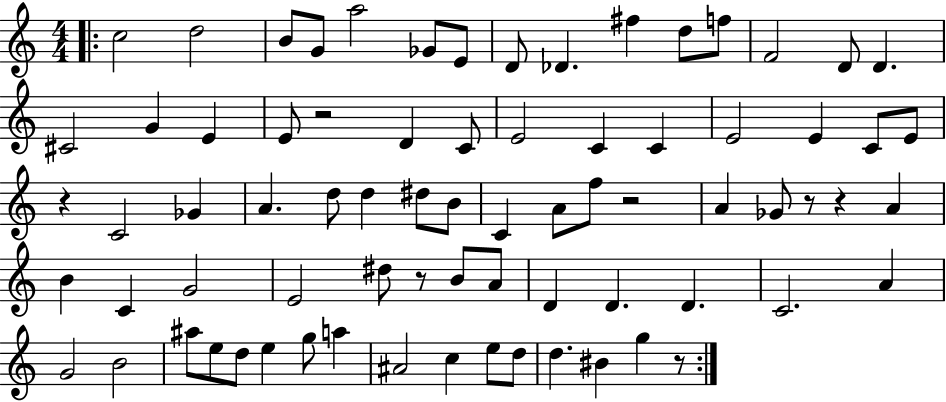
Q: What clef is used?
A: treble